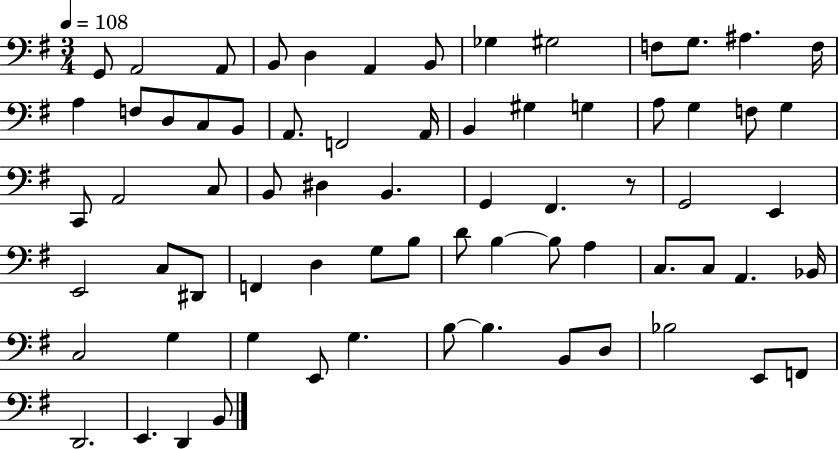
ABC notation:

X:1
T:
M:3/4
L:1/8
Q:1/4=108
K:G clef=bass
G,, A,,4 A,, | B,, D,2 A,,2 B,, | _G,2 ^G,4 | =F, G,3/2 ^A,3 =F,/2 |
A,2 =F, D, C, B,, | A,,3/2 =F,,4 A,,/2 | B,,2 ^G,2 =G,2 | A, G,2 =F, G,2 |
C,, A,,4 C, | B,, ^D,2 B,,3 | G,,2 F,,3 z | G,,4 E,,2 |
E,,4 C, ^D,, | =F,,2 D,2 G, B, | D B,2- B, A,2 | C,3/2 C, A,,3 _B,,/2 |
C,4 G,2 | G,2 E,, G,3 | B,- B,3 B,, D, | _B,4 E,, =F,, |
D,,6 | E,,3 D,,2 B,, |]